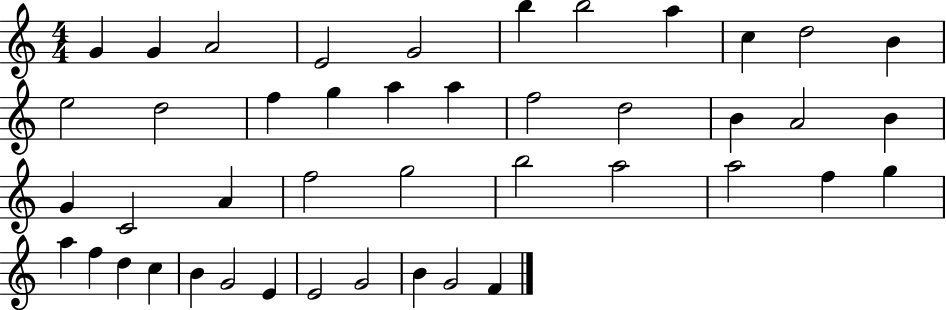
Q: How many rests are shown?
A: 0